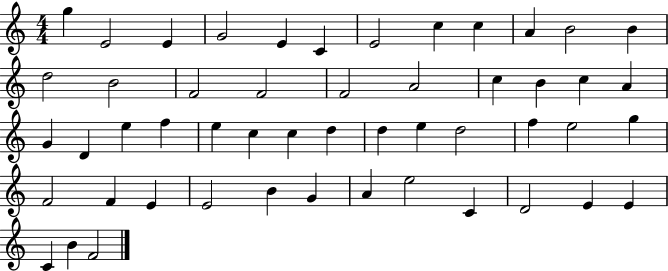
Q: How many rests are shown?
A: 0